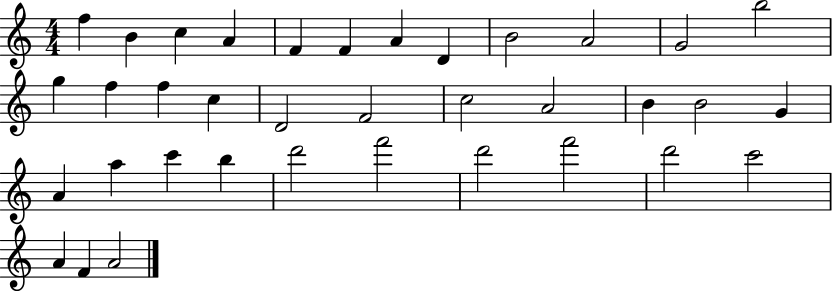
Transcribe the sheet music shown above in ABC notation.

X:1
T:
M:4/4
L:1/8
K:C
f2 B2 c2 A2 | F2 F2 A2 D2 | B4 A4 | G4 b4 |
g2 f2 f2 c2 | D4 F4 | c4 A4 | B2 B4 G2 |
A2 a2 c'2 b2 | d'4 f'4 | d'4 f'4 | d'4 c'4 |
A2 F2 A4 |]